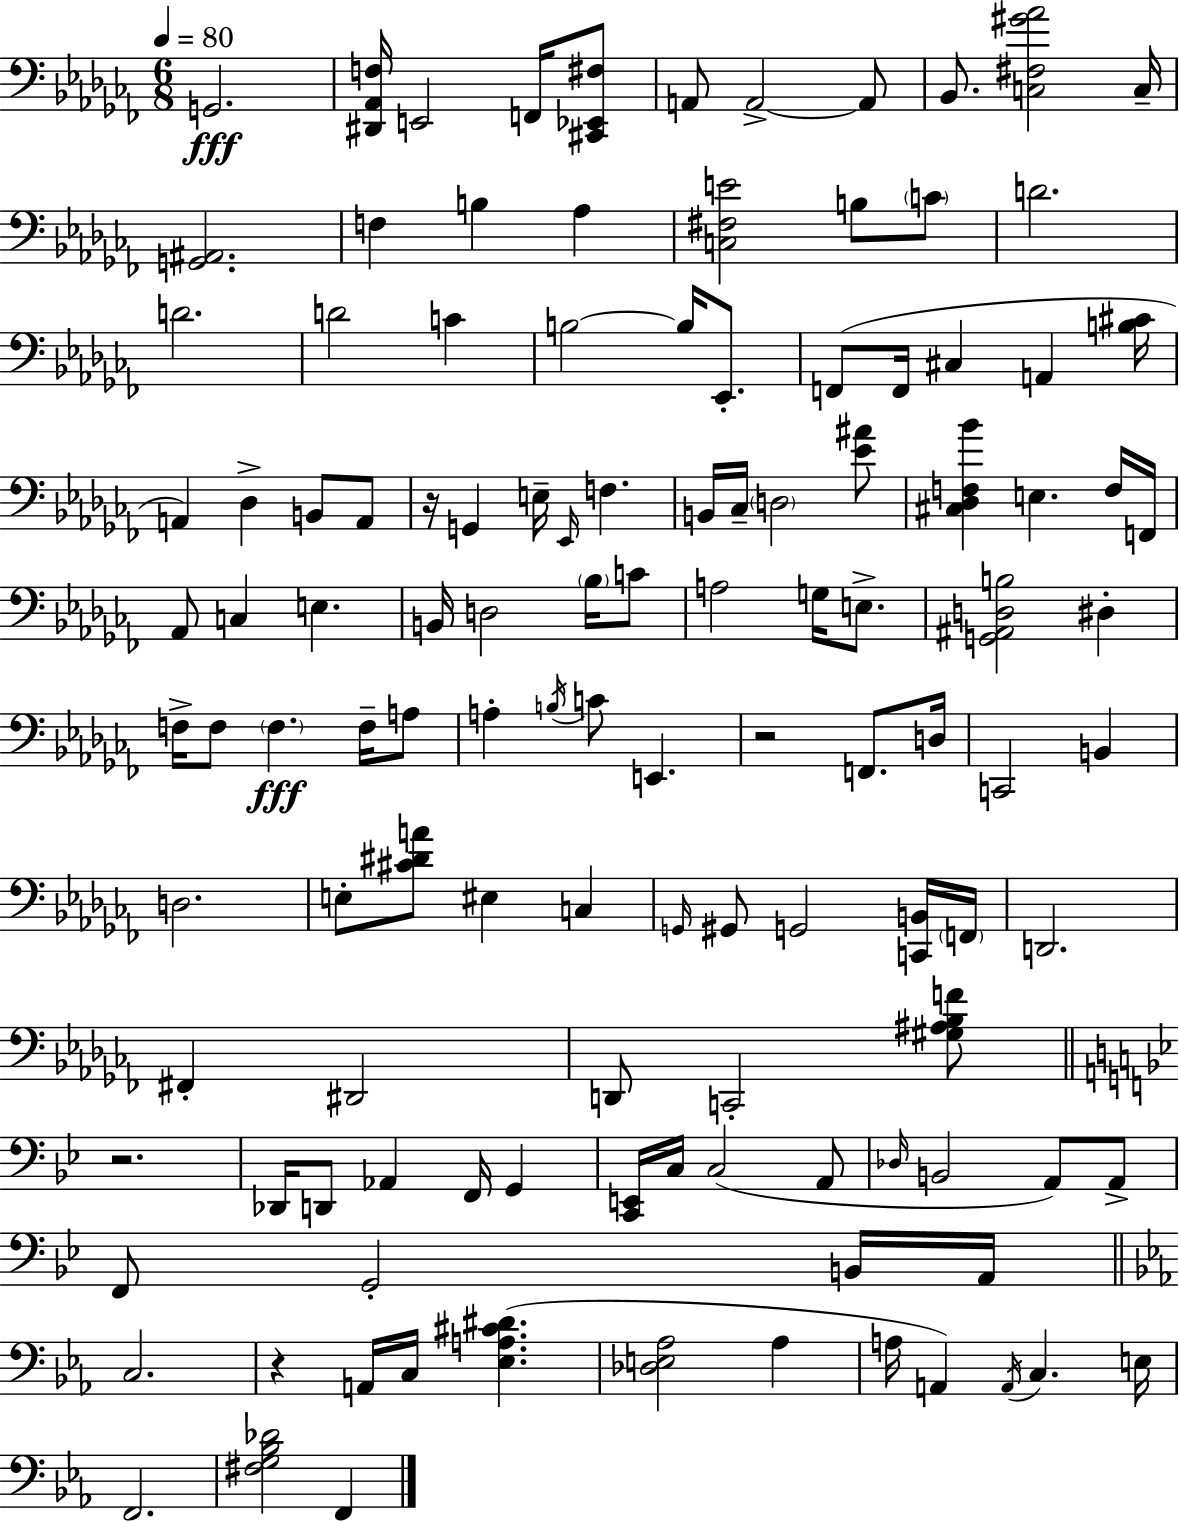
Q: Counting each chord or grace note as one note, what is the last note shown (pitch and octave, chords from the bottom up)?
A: F2